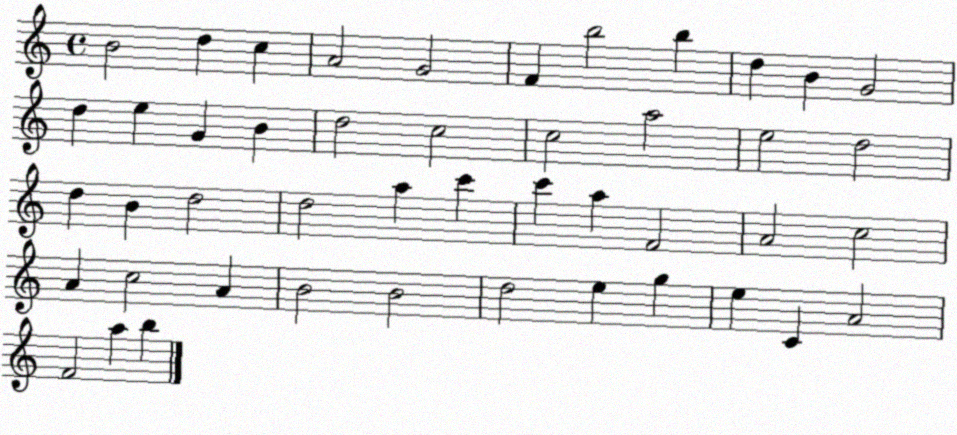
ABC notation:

X:1
T:
M:C
L:1/8
K:C
B4 d2 c2 | A4 G4 | F2 b4 b2 | d2 B2 G4 |
d2 e2 G2 B2 | d4 c4 | c4 a4 | e4 d4 |
d2 B2 d4 | d4 a2 c'2 | c'2 a2 F4 | A4 c4 |
A2 c4 A2 | B4 B4 | d4 e2 g2 | e2 C2 A4 |
F4 a2 b2 |]